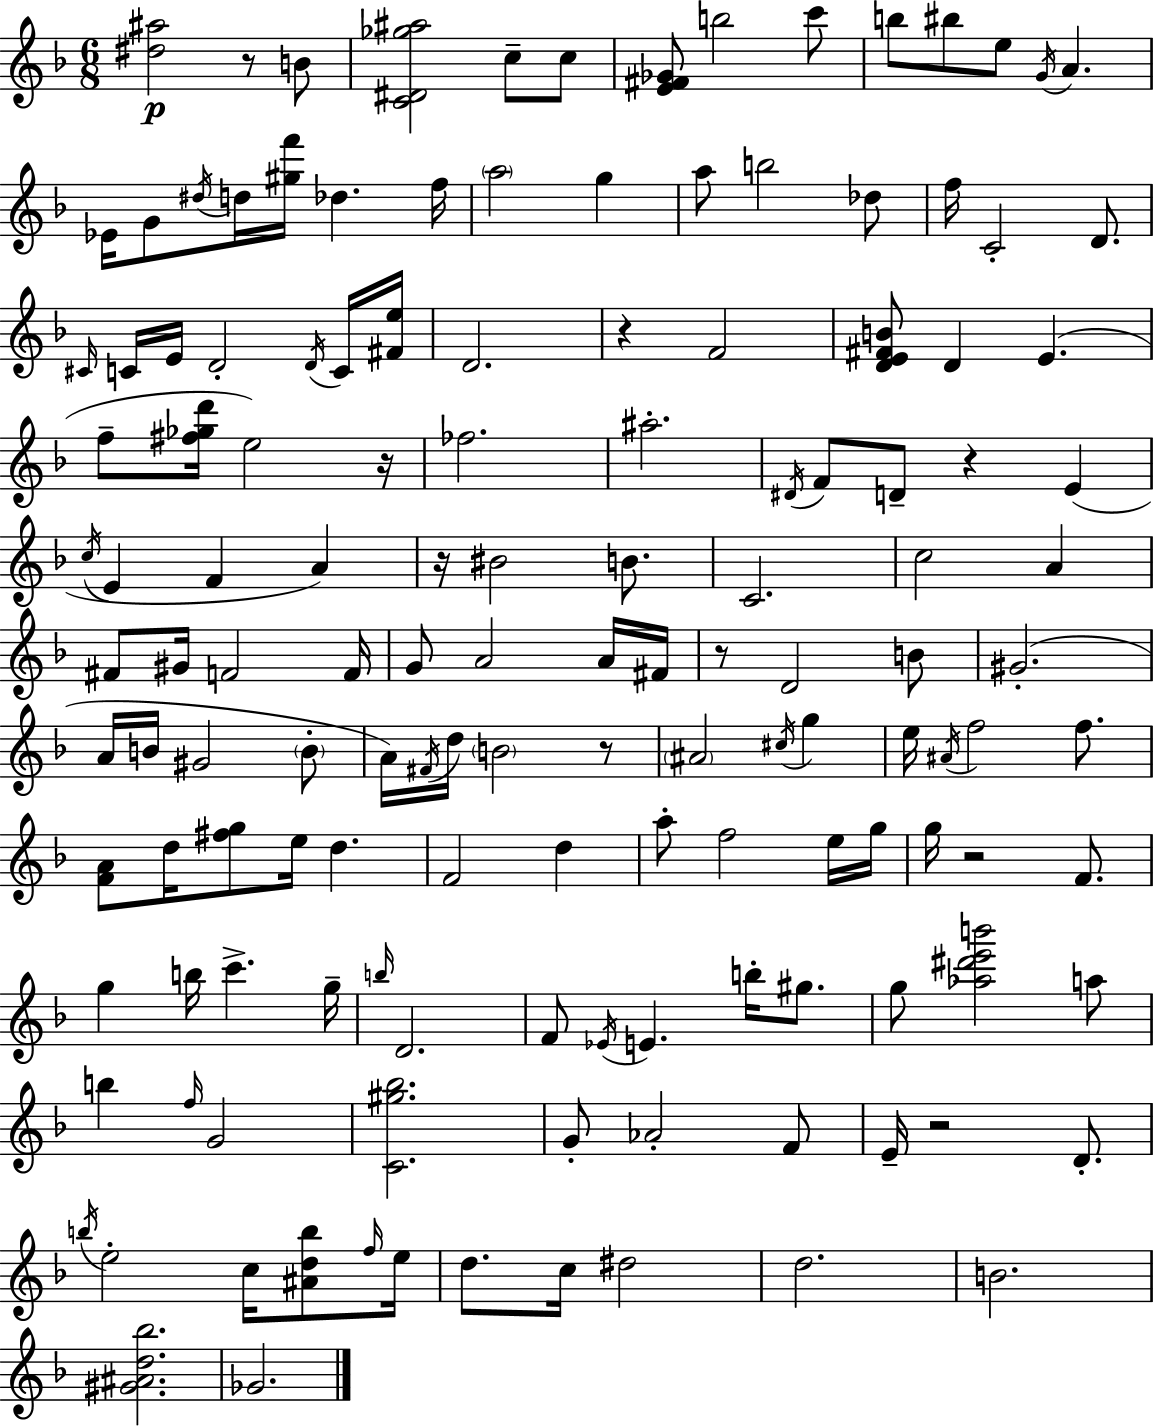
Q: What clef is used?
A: treble